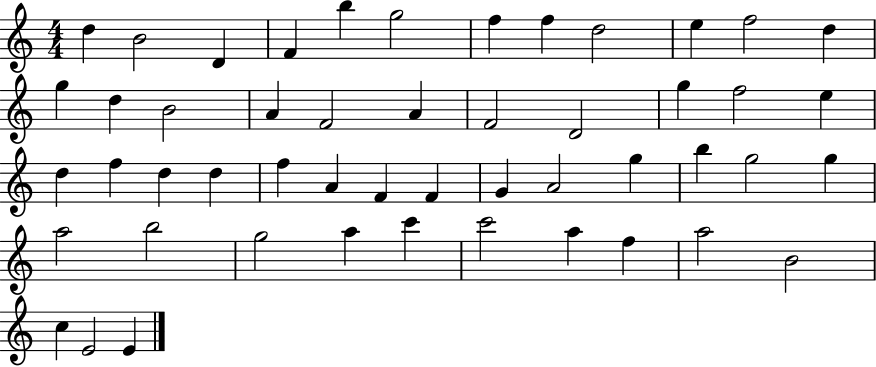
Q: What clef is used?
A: treble